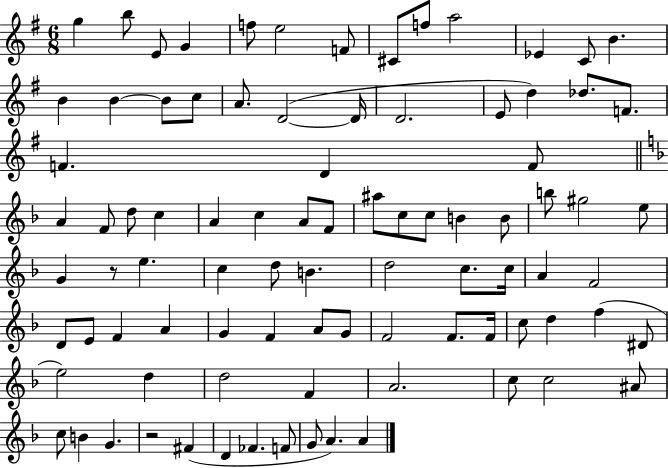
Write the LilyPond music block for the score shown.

{
  \clef treble
  \numericTimeSignature
  \time 6/8
  \key g \major
  g''4 b''8 e'8 g'4 | f''8 e''2 f'8 | cis'8 f''8 a''2 | ees'4 c'8 b'4. | \break b'4 b'4~ b'8 c''8 | a'8. d'2~( d'16 | d'2. | e'8 d''4) des''8. f'8. | \break f'4. d'4 f'8 | \bar "||" \break \key f \major a'4 f'8 d''8 c''4 | a'4 c''4 a'8 f'8 | ais''8 c''8 c''8 b'4 b'8 | b''8 gis''2 e''8 | \break g'4 r8 e''4. | c''4 d''8 b'4. | d''2 c''8. c''16 | a'4 f'2 | \break d'8 e'8 f'4 a'4 | g'4 f'4 a'8 g'8 | f'2 f'8. f'16 | c''8 d''4 f''4( dis'8 | \break e''2) d''4 | d''2 f'4 | a'2. | c''8 c''2 ais'8 | \break c''8 b'4 g'4. | r2 fis'4( | d'4 fes'4. f'8 | g'8 a'4.) a'4 | \break \bar "|."
}